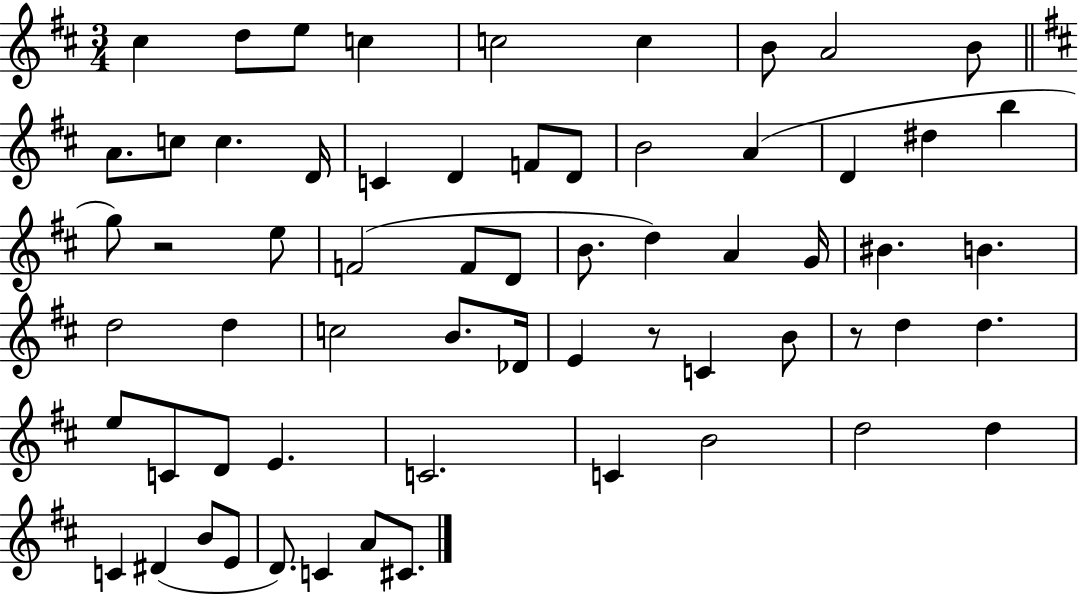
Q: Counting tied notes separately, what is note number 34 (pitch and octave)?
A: D5